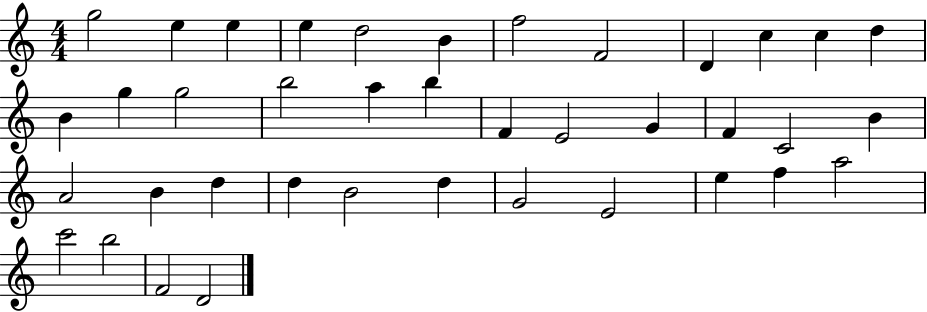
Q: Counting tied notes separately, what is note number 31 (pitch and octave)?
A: G4